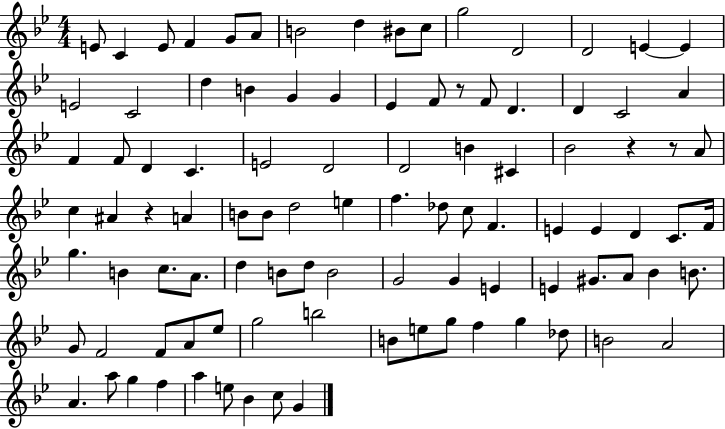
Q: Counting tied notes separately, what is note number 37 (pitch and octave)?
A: C#4